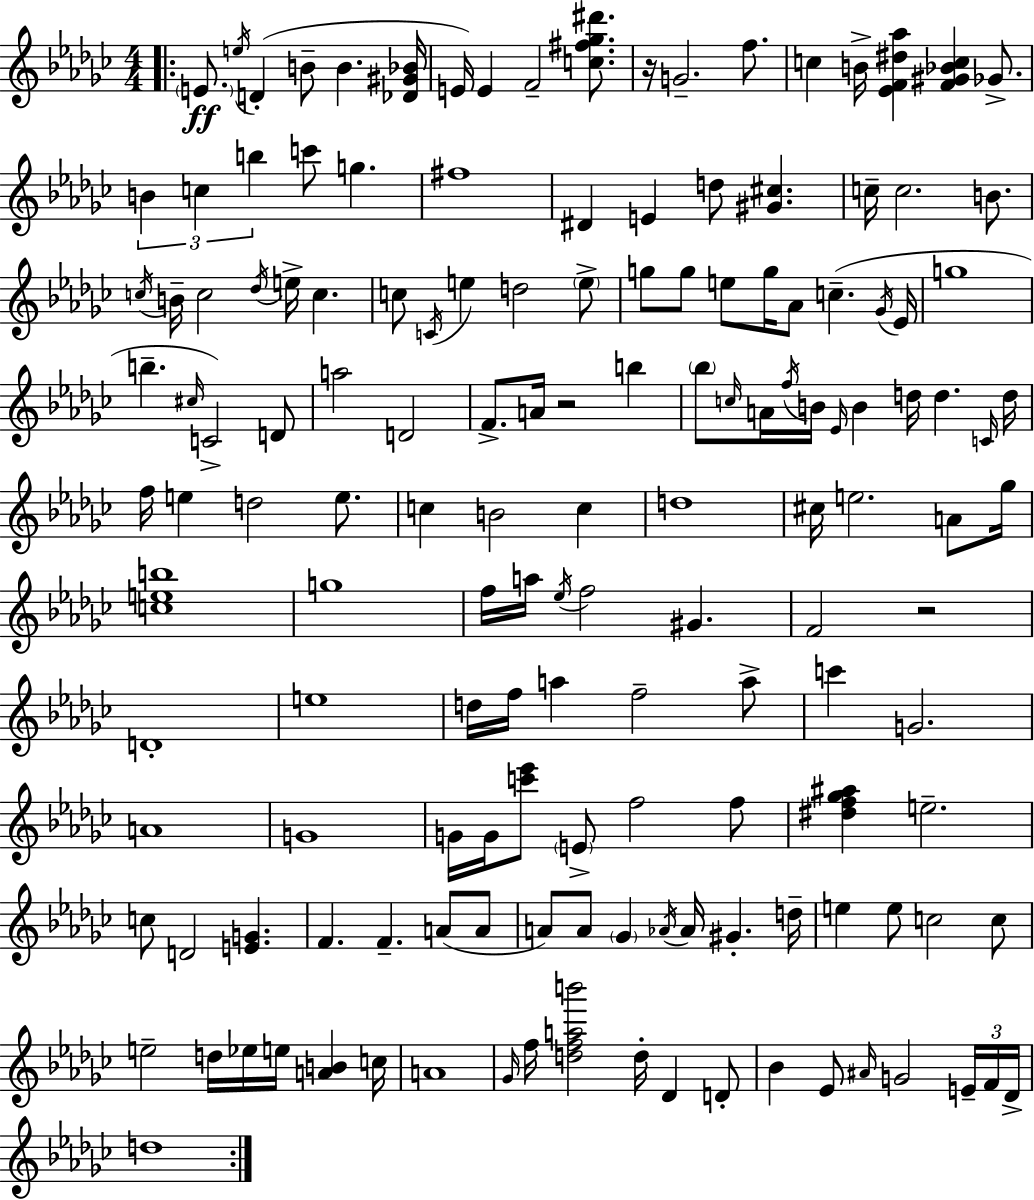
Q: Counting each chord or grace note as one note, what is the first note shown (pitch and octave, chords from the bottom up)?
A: E4